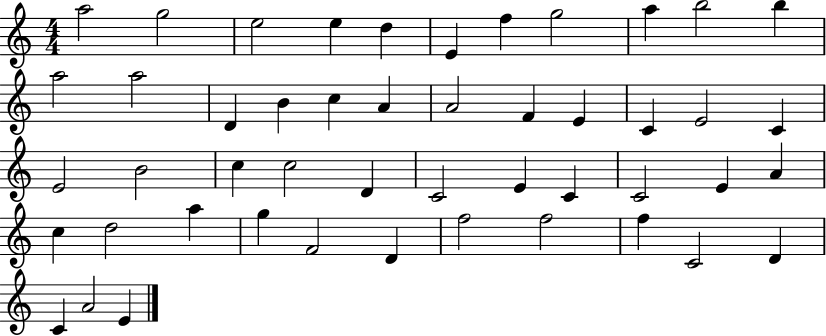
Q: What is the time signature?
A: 4/4